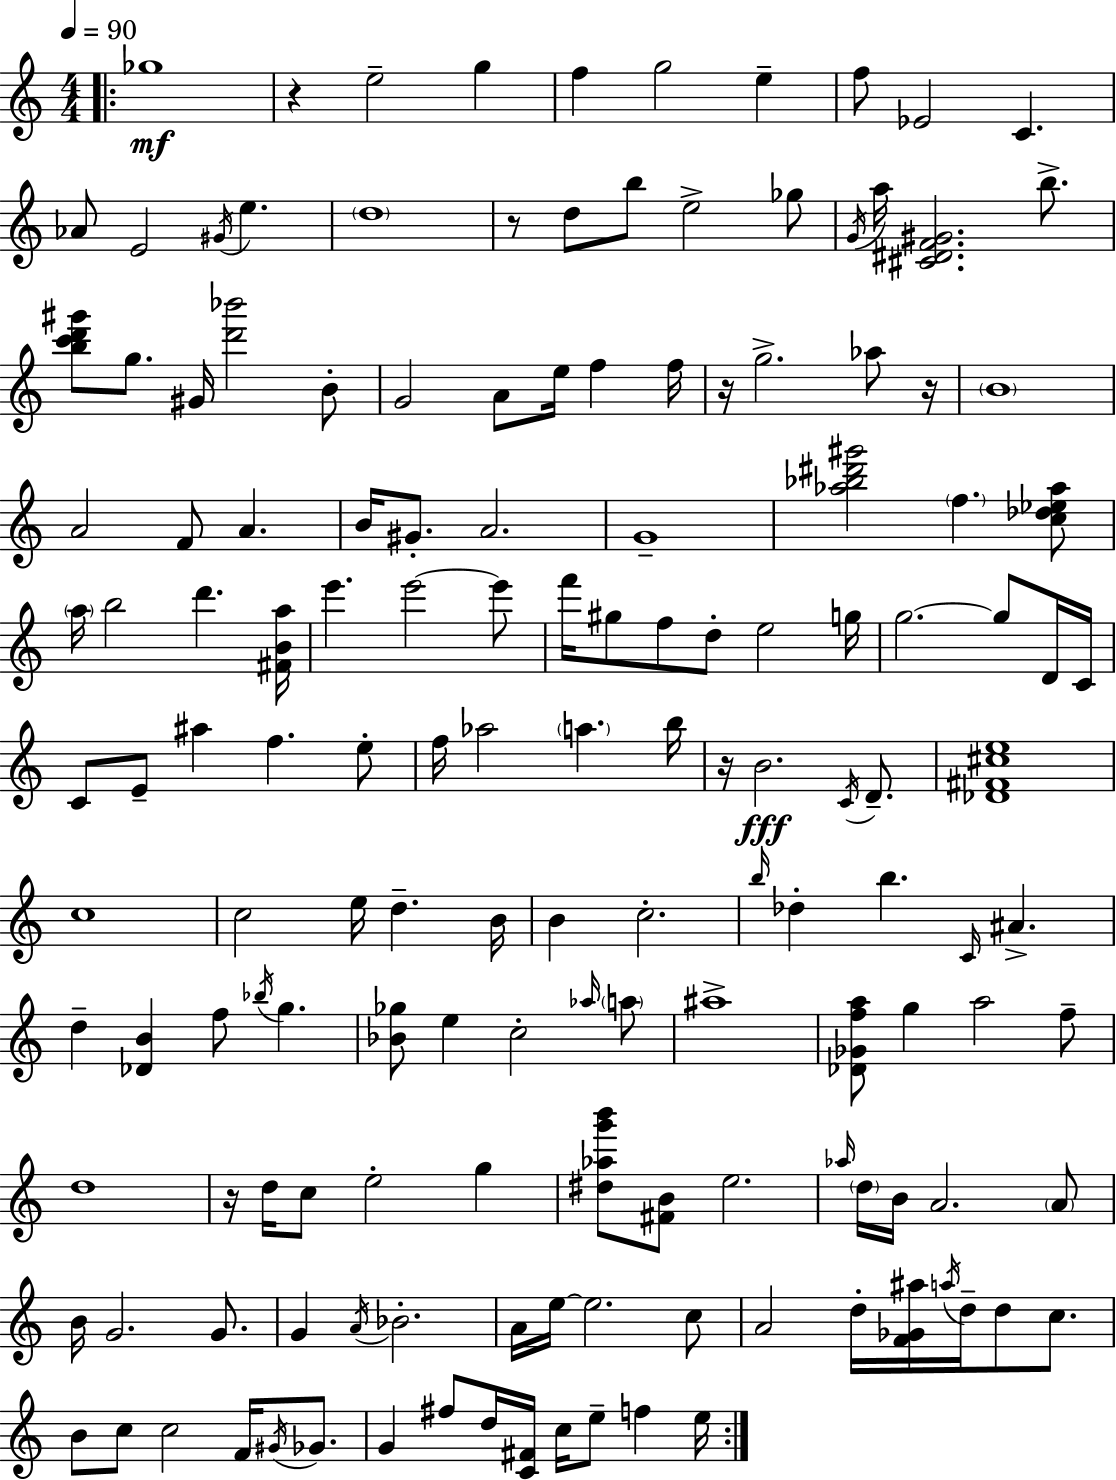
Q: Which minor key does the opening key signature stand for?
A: A minor